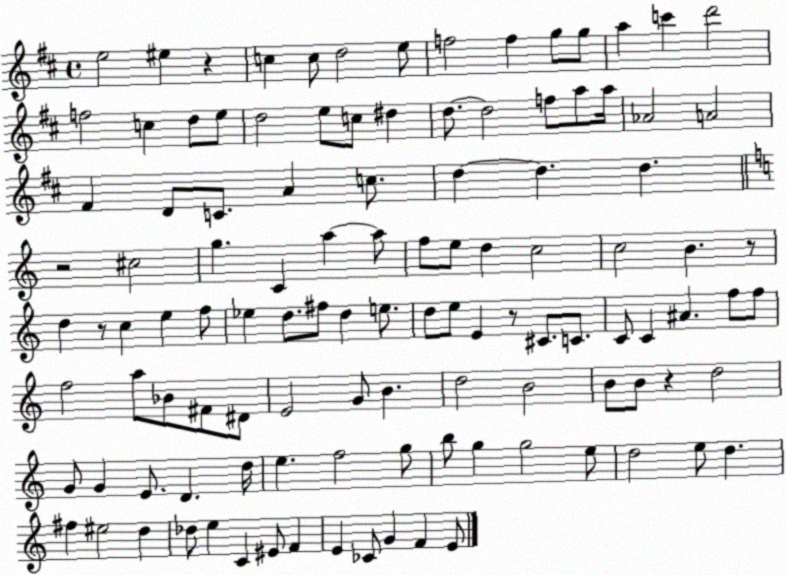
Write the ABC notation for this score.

X:1
T:
M:C
L:1/8
K:D
e4 ^e2 z2 | =c2 =c d4 e | =f4 =f2 g g | a2 =c'2 d'4 |
=f4 =c2 d e | d4 e =c ^d2 | d3/2- d4 =f a a/2 | _A4 =A4 |
F2 D =C3/2 A2 =c3/2 | d2- d3 d3 ||
K:Am
z4 ^c4 | g3 C2 a2- a | f e d2 c4 | c4 B3 z |
d2 z c2 e2 f | _e2 d3/2 ^f d2 =e3/2 | d e E2 z ^C3/2 =C3/2 | C C2 ^A3 f f |
f4 a _B ^F ^D | E4 G B3 | d4 B4 | B B z2 d4 |
G G2 E3/2 D3 d/2 | e3 f4 g | b g2 g4 e | d4 e d3 |
^f2 ^e4 d2 | _d e2 C2 ^E F2 | E2 _C G2 F2 E |]